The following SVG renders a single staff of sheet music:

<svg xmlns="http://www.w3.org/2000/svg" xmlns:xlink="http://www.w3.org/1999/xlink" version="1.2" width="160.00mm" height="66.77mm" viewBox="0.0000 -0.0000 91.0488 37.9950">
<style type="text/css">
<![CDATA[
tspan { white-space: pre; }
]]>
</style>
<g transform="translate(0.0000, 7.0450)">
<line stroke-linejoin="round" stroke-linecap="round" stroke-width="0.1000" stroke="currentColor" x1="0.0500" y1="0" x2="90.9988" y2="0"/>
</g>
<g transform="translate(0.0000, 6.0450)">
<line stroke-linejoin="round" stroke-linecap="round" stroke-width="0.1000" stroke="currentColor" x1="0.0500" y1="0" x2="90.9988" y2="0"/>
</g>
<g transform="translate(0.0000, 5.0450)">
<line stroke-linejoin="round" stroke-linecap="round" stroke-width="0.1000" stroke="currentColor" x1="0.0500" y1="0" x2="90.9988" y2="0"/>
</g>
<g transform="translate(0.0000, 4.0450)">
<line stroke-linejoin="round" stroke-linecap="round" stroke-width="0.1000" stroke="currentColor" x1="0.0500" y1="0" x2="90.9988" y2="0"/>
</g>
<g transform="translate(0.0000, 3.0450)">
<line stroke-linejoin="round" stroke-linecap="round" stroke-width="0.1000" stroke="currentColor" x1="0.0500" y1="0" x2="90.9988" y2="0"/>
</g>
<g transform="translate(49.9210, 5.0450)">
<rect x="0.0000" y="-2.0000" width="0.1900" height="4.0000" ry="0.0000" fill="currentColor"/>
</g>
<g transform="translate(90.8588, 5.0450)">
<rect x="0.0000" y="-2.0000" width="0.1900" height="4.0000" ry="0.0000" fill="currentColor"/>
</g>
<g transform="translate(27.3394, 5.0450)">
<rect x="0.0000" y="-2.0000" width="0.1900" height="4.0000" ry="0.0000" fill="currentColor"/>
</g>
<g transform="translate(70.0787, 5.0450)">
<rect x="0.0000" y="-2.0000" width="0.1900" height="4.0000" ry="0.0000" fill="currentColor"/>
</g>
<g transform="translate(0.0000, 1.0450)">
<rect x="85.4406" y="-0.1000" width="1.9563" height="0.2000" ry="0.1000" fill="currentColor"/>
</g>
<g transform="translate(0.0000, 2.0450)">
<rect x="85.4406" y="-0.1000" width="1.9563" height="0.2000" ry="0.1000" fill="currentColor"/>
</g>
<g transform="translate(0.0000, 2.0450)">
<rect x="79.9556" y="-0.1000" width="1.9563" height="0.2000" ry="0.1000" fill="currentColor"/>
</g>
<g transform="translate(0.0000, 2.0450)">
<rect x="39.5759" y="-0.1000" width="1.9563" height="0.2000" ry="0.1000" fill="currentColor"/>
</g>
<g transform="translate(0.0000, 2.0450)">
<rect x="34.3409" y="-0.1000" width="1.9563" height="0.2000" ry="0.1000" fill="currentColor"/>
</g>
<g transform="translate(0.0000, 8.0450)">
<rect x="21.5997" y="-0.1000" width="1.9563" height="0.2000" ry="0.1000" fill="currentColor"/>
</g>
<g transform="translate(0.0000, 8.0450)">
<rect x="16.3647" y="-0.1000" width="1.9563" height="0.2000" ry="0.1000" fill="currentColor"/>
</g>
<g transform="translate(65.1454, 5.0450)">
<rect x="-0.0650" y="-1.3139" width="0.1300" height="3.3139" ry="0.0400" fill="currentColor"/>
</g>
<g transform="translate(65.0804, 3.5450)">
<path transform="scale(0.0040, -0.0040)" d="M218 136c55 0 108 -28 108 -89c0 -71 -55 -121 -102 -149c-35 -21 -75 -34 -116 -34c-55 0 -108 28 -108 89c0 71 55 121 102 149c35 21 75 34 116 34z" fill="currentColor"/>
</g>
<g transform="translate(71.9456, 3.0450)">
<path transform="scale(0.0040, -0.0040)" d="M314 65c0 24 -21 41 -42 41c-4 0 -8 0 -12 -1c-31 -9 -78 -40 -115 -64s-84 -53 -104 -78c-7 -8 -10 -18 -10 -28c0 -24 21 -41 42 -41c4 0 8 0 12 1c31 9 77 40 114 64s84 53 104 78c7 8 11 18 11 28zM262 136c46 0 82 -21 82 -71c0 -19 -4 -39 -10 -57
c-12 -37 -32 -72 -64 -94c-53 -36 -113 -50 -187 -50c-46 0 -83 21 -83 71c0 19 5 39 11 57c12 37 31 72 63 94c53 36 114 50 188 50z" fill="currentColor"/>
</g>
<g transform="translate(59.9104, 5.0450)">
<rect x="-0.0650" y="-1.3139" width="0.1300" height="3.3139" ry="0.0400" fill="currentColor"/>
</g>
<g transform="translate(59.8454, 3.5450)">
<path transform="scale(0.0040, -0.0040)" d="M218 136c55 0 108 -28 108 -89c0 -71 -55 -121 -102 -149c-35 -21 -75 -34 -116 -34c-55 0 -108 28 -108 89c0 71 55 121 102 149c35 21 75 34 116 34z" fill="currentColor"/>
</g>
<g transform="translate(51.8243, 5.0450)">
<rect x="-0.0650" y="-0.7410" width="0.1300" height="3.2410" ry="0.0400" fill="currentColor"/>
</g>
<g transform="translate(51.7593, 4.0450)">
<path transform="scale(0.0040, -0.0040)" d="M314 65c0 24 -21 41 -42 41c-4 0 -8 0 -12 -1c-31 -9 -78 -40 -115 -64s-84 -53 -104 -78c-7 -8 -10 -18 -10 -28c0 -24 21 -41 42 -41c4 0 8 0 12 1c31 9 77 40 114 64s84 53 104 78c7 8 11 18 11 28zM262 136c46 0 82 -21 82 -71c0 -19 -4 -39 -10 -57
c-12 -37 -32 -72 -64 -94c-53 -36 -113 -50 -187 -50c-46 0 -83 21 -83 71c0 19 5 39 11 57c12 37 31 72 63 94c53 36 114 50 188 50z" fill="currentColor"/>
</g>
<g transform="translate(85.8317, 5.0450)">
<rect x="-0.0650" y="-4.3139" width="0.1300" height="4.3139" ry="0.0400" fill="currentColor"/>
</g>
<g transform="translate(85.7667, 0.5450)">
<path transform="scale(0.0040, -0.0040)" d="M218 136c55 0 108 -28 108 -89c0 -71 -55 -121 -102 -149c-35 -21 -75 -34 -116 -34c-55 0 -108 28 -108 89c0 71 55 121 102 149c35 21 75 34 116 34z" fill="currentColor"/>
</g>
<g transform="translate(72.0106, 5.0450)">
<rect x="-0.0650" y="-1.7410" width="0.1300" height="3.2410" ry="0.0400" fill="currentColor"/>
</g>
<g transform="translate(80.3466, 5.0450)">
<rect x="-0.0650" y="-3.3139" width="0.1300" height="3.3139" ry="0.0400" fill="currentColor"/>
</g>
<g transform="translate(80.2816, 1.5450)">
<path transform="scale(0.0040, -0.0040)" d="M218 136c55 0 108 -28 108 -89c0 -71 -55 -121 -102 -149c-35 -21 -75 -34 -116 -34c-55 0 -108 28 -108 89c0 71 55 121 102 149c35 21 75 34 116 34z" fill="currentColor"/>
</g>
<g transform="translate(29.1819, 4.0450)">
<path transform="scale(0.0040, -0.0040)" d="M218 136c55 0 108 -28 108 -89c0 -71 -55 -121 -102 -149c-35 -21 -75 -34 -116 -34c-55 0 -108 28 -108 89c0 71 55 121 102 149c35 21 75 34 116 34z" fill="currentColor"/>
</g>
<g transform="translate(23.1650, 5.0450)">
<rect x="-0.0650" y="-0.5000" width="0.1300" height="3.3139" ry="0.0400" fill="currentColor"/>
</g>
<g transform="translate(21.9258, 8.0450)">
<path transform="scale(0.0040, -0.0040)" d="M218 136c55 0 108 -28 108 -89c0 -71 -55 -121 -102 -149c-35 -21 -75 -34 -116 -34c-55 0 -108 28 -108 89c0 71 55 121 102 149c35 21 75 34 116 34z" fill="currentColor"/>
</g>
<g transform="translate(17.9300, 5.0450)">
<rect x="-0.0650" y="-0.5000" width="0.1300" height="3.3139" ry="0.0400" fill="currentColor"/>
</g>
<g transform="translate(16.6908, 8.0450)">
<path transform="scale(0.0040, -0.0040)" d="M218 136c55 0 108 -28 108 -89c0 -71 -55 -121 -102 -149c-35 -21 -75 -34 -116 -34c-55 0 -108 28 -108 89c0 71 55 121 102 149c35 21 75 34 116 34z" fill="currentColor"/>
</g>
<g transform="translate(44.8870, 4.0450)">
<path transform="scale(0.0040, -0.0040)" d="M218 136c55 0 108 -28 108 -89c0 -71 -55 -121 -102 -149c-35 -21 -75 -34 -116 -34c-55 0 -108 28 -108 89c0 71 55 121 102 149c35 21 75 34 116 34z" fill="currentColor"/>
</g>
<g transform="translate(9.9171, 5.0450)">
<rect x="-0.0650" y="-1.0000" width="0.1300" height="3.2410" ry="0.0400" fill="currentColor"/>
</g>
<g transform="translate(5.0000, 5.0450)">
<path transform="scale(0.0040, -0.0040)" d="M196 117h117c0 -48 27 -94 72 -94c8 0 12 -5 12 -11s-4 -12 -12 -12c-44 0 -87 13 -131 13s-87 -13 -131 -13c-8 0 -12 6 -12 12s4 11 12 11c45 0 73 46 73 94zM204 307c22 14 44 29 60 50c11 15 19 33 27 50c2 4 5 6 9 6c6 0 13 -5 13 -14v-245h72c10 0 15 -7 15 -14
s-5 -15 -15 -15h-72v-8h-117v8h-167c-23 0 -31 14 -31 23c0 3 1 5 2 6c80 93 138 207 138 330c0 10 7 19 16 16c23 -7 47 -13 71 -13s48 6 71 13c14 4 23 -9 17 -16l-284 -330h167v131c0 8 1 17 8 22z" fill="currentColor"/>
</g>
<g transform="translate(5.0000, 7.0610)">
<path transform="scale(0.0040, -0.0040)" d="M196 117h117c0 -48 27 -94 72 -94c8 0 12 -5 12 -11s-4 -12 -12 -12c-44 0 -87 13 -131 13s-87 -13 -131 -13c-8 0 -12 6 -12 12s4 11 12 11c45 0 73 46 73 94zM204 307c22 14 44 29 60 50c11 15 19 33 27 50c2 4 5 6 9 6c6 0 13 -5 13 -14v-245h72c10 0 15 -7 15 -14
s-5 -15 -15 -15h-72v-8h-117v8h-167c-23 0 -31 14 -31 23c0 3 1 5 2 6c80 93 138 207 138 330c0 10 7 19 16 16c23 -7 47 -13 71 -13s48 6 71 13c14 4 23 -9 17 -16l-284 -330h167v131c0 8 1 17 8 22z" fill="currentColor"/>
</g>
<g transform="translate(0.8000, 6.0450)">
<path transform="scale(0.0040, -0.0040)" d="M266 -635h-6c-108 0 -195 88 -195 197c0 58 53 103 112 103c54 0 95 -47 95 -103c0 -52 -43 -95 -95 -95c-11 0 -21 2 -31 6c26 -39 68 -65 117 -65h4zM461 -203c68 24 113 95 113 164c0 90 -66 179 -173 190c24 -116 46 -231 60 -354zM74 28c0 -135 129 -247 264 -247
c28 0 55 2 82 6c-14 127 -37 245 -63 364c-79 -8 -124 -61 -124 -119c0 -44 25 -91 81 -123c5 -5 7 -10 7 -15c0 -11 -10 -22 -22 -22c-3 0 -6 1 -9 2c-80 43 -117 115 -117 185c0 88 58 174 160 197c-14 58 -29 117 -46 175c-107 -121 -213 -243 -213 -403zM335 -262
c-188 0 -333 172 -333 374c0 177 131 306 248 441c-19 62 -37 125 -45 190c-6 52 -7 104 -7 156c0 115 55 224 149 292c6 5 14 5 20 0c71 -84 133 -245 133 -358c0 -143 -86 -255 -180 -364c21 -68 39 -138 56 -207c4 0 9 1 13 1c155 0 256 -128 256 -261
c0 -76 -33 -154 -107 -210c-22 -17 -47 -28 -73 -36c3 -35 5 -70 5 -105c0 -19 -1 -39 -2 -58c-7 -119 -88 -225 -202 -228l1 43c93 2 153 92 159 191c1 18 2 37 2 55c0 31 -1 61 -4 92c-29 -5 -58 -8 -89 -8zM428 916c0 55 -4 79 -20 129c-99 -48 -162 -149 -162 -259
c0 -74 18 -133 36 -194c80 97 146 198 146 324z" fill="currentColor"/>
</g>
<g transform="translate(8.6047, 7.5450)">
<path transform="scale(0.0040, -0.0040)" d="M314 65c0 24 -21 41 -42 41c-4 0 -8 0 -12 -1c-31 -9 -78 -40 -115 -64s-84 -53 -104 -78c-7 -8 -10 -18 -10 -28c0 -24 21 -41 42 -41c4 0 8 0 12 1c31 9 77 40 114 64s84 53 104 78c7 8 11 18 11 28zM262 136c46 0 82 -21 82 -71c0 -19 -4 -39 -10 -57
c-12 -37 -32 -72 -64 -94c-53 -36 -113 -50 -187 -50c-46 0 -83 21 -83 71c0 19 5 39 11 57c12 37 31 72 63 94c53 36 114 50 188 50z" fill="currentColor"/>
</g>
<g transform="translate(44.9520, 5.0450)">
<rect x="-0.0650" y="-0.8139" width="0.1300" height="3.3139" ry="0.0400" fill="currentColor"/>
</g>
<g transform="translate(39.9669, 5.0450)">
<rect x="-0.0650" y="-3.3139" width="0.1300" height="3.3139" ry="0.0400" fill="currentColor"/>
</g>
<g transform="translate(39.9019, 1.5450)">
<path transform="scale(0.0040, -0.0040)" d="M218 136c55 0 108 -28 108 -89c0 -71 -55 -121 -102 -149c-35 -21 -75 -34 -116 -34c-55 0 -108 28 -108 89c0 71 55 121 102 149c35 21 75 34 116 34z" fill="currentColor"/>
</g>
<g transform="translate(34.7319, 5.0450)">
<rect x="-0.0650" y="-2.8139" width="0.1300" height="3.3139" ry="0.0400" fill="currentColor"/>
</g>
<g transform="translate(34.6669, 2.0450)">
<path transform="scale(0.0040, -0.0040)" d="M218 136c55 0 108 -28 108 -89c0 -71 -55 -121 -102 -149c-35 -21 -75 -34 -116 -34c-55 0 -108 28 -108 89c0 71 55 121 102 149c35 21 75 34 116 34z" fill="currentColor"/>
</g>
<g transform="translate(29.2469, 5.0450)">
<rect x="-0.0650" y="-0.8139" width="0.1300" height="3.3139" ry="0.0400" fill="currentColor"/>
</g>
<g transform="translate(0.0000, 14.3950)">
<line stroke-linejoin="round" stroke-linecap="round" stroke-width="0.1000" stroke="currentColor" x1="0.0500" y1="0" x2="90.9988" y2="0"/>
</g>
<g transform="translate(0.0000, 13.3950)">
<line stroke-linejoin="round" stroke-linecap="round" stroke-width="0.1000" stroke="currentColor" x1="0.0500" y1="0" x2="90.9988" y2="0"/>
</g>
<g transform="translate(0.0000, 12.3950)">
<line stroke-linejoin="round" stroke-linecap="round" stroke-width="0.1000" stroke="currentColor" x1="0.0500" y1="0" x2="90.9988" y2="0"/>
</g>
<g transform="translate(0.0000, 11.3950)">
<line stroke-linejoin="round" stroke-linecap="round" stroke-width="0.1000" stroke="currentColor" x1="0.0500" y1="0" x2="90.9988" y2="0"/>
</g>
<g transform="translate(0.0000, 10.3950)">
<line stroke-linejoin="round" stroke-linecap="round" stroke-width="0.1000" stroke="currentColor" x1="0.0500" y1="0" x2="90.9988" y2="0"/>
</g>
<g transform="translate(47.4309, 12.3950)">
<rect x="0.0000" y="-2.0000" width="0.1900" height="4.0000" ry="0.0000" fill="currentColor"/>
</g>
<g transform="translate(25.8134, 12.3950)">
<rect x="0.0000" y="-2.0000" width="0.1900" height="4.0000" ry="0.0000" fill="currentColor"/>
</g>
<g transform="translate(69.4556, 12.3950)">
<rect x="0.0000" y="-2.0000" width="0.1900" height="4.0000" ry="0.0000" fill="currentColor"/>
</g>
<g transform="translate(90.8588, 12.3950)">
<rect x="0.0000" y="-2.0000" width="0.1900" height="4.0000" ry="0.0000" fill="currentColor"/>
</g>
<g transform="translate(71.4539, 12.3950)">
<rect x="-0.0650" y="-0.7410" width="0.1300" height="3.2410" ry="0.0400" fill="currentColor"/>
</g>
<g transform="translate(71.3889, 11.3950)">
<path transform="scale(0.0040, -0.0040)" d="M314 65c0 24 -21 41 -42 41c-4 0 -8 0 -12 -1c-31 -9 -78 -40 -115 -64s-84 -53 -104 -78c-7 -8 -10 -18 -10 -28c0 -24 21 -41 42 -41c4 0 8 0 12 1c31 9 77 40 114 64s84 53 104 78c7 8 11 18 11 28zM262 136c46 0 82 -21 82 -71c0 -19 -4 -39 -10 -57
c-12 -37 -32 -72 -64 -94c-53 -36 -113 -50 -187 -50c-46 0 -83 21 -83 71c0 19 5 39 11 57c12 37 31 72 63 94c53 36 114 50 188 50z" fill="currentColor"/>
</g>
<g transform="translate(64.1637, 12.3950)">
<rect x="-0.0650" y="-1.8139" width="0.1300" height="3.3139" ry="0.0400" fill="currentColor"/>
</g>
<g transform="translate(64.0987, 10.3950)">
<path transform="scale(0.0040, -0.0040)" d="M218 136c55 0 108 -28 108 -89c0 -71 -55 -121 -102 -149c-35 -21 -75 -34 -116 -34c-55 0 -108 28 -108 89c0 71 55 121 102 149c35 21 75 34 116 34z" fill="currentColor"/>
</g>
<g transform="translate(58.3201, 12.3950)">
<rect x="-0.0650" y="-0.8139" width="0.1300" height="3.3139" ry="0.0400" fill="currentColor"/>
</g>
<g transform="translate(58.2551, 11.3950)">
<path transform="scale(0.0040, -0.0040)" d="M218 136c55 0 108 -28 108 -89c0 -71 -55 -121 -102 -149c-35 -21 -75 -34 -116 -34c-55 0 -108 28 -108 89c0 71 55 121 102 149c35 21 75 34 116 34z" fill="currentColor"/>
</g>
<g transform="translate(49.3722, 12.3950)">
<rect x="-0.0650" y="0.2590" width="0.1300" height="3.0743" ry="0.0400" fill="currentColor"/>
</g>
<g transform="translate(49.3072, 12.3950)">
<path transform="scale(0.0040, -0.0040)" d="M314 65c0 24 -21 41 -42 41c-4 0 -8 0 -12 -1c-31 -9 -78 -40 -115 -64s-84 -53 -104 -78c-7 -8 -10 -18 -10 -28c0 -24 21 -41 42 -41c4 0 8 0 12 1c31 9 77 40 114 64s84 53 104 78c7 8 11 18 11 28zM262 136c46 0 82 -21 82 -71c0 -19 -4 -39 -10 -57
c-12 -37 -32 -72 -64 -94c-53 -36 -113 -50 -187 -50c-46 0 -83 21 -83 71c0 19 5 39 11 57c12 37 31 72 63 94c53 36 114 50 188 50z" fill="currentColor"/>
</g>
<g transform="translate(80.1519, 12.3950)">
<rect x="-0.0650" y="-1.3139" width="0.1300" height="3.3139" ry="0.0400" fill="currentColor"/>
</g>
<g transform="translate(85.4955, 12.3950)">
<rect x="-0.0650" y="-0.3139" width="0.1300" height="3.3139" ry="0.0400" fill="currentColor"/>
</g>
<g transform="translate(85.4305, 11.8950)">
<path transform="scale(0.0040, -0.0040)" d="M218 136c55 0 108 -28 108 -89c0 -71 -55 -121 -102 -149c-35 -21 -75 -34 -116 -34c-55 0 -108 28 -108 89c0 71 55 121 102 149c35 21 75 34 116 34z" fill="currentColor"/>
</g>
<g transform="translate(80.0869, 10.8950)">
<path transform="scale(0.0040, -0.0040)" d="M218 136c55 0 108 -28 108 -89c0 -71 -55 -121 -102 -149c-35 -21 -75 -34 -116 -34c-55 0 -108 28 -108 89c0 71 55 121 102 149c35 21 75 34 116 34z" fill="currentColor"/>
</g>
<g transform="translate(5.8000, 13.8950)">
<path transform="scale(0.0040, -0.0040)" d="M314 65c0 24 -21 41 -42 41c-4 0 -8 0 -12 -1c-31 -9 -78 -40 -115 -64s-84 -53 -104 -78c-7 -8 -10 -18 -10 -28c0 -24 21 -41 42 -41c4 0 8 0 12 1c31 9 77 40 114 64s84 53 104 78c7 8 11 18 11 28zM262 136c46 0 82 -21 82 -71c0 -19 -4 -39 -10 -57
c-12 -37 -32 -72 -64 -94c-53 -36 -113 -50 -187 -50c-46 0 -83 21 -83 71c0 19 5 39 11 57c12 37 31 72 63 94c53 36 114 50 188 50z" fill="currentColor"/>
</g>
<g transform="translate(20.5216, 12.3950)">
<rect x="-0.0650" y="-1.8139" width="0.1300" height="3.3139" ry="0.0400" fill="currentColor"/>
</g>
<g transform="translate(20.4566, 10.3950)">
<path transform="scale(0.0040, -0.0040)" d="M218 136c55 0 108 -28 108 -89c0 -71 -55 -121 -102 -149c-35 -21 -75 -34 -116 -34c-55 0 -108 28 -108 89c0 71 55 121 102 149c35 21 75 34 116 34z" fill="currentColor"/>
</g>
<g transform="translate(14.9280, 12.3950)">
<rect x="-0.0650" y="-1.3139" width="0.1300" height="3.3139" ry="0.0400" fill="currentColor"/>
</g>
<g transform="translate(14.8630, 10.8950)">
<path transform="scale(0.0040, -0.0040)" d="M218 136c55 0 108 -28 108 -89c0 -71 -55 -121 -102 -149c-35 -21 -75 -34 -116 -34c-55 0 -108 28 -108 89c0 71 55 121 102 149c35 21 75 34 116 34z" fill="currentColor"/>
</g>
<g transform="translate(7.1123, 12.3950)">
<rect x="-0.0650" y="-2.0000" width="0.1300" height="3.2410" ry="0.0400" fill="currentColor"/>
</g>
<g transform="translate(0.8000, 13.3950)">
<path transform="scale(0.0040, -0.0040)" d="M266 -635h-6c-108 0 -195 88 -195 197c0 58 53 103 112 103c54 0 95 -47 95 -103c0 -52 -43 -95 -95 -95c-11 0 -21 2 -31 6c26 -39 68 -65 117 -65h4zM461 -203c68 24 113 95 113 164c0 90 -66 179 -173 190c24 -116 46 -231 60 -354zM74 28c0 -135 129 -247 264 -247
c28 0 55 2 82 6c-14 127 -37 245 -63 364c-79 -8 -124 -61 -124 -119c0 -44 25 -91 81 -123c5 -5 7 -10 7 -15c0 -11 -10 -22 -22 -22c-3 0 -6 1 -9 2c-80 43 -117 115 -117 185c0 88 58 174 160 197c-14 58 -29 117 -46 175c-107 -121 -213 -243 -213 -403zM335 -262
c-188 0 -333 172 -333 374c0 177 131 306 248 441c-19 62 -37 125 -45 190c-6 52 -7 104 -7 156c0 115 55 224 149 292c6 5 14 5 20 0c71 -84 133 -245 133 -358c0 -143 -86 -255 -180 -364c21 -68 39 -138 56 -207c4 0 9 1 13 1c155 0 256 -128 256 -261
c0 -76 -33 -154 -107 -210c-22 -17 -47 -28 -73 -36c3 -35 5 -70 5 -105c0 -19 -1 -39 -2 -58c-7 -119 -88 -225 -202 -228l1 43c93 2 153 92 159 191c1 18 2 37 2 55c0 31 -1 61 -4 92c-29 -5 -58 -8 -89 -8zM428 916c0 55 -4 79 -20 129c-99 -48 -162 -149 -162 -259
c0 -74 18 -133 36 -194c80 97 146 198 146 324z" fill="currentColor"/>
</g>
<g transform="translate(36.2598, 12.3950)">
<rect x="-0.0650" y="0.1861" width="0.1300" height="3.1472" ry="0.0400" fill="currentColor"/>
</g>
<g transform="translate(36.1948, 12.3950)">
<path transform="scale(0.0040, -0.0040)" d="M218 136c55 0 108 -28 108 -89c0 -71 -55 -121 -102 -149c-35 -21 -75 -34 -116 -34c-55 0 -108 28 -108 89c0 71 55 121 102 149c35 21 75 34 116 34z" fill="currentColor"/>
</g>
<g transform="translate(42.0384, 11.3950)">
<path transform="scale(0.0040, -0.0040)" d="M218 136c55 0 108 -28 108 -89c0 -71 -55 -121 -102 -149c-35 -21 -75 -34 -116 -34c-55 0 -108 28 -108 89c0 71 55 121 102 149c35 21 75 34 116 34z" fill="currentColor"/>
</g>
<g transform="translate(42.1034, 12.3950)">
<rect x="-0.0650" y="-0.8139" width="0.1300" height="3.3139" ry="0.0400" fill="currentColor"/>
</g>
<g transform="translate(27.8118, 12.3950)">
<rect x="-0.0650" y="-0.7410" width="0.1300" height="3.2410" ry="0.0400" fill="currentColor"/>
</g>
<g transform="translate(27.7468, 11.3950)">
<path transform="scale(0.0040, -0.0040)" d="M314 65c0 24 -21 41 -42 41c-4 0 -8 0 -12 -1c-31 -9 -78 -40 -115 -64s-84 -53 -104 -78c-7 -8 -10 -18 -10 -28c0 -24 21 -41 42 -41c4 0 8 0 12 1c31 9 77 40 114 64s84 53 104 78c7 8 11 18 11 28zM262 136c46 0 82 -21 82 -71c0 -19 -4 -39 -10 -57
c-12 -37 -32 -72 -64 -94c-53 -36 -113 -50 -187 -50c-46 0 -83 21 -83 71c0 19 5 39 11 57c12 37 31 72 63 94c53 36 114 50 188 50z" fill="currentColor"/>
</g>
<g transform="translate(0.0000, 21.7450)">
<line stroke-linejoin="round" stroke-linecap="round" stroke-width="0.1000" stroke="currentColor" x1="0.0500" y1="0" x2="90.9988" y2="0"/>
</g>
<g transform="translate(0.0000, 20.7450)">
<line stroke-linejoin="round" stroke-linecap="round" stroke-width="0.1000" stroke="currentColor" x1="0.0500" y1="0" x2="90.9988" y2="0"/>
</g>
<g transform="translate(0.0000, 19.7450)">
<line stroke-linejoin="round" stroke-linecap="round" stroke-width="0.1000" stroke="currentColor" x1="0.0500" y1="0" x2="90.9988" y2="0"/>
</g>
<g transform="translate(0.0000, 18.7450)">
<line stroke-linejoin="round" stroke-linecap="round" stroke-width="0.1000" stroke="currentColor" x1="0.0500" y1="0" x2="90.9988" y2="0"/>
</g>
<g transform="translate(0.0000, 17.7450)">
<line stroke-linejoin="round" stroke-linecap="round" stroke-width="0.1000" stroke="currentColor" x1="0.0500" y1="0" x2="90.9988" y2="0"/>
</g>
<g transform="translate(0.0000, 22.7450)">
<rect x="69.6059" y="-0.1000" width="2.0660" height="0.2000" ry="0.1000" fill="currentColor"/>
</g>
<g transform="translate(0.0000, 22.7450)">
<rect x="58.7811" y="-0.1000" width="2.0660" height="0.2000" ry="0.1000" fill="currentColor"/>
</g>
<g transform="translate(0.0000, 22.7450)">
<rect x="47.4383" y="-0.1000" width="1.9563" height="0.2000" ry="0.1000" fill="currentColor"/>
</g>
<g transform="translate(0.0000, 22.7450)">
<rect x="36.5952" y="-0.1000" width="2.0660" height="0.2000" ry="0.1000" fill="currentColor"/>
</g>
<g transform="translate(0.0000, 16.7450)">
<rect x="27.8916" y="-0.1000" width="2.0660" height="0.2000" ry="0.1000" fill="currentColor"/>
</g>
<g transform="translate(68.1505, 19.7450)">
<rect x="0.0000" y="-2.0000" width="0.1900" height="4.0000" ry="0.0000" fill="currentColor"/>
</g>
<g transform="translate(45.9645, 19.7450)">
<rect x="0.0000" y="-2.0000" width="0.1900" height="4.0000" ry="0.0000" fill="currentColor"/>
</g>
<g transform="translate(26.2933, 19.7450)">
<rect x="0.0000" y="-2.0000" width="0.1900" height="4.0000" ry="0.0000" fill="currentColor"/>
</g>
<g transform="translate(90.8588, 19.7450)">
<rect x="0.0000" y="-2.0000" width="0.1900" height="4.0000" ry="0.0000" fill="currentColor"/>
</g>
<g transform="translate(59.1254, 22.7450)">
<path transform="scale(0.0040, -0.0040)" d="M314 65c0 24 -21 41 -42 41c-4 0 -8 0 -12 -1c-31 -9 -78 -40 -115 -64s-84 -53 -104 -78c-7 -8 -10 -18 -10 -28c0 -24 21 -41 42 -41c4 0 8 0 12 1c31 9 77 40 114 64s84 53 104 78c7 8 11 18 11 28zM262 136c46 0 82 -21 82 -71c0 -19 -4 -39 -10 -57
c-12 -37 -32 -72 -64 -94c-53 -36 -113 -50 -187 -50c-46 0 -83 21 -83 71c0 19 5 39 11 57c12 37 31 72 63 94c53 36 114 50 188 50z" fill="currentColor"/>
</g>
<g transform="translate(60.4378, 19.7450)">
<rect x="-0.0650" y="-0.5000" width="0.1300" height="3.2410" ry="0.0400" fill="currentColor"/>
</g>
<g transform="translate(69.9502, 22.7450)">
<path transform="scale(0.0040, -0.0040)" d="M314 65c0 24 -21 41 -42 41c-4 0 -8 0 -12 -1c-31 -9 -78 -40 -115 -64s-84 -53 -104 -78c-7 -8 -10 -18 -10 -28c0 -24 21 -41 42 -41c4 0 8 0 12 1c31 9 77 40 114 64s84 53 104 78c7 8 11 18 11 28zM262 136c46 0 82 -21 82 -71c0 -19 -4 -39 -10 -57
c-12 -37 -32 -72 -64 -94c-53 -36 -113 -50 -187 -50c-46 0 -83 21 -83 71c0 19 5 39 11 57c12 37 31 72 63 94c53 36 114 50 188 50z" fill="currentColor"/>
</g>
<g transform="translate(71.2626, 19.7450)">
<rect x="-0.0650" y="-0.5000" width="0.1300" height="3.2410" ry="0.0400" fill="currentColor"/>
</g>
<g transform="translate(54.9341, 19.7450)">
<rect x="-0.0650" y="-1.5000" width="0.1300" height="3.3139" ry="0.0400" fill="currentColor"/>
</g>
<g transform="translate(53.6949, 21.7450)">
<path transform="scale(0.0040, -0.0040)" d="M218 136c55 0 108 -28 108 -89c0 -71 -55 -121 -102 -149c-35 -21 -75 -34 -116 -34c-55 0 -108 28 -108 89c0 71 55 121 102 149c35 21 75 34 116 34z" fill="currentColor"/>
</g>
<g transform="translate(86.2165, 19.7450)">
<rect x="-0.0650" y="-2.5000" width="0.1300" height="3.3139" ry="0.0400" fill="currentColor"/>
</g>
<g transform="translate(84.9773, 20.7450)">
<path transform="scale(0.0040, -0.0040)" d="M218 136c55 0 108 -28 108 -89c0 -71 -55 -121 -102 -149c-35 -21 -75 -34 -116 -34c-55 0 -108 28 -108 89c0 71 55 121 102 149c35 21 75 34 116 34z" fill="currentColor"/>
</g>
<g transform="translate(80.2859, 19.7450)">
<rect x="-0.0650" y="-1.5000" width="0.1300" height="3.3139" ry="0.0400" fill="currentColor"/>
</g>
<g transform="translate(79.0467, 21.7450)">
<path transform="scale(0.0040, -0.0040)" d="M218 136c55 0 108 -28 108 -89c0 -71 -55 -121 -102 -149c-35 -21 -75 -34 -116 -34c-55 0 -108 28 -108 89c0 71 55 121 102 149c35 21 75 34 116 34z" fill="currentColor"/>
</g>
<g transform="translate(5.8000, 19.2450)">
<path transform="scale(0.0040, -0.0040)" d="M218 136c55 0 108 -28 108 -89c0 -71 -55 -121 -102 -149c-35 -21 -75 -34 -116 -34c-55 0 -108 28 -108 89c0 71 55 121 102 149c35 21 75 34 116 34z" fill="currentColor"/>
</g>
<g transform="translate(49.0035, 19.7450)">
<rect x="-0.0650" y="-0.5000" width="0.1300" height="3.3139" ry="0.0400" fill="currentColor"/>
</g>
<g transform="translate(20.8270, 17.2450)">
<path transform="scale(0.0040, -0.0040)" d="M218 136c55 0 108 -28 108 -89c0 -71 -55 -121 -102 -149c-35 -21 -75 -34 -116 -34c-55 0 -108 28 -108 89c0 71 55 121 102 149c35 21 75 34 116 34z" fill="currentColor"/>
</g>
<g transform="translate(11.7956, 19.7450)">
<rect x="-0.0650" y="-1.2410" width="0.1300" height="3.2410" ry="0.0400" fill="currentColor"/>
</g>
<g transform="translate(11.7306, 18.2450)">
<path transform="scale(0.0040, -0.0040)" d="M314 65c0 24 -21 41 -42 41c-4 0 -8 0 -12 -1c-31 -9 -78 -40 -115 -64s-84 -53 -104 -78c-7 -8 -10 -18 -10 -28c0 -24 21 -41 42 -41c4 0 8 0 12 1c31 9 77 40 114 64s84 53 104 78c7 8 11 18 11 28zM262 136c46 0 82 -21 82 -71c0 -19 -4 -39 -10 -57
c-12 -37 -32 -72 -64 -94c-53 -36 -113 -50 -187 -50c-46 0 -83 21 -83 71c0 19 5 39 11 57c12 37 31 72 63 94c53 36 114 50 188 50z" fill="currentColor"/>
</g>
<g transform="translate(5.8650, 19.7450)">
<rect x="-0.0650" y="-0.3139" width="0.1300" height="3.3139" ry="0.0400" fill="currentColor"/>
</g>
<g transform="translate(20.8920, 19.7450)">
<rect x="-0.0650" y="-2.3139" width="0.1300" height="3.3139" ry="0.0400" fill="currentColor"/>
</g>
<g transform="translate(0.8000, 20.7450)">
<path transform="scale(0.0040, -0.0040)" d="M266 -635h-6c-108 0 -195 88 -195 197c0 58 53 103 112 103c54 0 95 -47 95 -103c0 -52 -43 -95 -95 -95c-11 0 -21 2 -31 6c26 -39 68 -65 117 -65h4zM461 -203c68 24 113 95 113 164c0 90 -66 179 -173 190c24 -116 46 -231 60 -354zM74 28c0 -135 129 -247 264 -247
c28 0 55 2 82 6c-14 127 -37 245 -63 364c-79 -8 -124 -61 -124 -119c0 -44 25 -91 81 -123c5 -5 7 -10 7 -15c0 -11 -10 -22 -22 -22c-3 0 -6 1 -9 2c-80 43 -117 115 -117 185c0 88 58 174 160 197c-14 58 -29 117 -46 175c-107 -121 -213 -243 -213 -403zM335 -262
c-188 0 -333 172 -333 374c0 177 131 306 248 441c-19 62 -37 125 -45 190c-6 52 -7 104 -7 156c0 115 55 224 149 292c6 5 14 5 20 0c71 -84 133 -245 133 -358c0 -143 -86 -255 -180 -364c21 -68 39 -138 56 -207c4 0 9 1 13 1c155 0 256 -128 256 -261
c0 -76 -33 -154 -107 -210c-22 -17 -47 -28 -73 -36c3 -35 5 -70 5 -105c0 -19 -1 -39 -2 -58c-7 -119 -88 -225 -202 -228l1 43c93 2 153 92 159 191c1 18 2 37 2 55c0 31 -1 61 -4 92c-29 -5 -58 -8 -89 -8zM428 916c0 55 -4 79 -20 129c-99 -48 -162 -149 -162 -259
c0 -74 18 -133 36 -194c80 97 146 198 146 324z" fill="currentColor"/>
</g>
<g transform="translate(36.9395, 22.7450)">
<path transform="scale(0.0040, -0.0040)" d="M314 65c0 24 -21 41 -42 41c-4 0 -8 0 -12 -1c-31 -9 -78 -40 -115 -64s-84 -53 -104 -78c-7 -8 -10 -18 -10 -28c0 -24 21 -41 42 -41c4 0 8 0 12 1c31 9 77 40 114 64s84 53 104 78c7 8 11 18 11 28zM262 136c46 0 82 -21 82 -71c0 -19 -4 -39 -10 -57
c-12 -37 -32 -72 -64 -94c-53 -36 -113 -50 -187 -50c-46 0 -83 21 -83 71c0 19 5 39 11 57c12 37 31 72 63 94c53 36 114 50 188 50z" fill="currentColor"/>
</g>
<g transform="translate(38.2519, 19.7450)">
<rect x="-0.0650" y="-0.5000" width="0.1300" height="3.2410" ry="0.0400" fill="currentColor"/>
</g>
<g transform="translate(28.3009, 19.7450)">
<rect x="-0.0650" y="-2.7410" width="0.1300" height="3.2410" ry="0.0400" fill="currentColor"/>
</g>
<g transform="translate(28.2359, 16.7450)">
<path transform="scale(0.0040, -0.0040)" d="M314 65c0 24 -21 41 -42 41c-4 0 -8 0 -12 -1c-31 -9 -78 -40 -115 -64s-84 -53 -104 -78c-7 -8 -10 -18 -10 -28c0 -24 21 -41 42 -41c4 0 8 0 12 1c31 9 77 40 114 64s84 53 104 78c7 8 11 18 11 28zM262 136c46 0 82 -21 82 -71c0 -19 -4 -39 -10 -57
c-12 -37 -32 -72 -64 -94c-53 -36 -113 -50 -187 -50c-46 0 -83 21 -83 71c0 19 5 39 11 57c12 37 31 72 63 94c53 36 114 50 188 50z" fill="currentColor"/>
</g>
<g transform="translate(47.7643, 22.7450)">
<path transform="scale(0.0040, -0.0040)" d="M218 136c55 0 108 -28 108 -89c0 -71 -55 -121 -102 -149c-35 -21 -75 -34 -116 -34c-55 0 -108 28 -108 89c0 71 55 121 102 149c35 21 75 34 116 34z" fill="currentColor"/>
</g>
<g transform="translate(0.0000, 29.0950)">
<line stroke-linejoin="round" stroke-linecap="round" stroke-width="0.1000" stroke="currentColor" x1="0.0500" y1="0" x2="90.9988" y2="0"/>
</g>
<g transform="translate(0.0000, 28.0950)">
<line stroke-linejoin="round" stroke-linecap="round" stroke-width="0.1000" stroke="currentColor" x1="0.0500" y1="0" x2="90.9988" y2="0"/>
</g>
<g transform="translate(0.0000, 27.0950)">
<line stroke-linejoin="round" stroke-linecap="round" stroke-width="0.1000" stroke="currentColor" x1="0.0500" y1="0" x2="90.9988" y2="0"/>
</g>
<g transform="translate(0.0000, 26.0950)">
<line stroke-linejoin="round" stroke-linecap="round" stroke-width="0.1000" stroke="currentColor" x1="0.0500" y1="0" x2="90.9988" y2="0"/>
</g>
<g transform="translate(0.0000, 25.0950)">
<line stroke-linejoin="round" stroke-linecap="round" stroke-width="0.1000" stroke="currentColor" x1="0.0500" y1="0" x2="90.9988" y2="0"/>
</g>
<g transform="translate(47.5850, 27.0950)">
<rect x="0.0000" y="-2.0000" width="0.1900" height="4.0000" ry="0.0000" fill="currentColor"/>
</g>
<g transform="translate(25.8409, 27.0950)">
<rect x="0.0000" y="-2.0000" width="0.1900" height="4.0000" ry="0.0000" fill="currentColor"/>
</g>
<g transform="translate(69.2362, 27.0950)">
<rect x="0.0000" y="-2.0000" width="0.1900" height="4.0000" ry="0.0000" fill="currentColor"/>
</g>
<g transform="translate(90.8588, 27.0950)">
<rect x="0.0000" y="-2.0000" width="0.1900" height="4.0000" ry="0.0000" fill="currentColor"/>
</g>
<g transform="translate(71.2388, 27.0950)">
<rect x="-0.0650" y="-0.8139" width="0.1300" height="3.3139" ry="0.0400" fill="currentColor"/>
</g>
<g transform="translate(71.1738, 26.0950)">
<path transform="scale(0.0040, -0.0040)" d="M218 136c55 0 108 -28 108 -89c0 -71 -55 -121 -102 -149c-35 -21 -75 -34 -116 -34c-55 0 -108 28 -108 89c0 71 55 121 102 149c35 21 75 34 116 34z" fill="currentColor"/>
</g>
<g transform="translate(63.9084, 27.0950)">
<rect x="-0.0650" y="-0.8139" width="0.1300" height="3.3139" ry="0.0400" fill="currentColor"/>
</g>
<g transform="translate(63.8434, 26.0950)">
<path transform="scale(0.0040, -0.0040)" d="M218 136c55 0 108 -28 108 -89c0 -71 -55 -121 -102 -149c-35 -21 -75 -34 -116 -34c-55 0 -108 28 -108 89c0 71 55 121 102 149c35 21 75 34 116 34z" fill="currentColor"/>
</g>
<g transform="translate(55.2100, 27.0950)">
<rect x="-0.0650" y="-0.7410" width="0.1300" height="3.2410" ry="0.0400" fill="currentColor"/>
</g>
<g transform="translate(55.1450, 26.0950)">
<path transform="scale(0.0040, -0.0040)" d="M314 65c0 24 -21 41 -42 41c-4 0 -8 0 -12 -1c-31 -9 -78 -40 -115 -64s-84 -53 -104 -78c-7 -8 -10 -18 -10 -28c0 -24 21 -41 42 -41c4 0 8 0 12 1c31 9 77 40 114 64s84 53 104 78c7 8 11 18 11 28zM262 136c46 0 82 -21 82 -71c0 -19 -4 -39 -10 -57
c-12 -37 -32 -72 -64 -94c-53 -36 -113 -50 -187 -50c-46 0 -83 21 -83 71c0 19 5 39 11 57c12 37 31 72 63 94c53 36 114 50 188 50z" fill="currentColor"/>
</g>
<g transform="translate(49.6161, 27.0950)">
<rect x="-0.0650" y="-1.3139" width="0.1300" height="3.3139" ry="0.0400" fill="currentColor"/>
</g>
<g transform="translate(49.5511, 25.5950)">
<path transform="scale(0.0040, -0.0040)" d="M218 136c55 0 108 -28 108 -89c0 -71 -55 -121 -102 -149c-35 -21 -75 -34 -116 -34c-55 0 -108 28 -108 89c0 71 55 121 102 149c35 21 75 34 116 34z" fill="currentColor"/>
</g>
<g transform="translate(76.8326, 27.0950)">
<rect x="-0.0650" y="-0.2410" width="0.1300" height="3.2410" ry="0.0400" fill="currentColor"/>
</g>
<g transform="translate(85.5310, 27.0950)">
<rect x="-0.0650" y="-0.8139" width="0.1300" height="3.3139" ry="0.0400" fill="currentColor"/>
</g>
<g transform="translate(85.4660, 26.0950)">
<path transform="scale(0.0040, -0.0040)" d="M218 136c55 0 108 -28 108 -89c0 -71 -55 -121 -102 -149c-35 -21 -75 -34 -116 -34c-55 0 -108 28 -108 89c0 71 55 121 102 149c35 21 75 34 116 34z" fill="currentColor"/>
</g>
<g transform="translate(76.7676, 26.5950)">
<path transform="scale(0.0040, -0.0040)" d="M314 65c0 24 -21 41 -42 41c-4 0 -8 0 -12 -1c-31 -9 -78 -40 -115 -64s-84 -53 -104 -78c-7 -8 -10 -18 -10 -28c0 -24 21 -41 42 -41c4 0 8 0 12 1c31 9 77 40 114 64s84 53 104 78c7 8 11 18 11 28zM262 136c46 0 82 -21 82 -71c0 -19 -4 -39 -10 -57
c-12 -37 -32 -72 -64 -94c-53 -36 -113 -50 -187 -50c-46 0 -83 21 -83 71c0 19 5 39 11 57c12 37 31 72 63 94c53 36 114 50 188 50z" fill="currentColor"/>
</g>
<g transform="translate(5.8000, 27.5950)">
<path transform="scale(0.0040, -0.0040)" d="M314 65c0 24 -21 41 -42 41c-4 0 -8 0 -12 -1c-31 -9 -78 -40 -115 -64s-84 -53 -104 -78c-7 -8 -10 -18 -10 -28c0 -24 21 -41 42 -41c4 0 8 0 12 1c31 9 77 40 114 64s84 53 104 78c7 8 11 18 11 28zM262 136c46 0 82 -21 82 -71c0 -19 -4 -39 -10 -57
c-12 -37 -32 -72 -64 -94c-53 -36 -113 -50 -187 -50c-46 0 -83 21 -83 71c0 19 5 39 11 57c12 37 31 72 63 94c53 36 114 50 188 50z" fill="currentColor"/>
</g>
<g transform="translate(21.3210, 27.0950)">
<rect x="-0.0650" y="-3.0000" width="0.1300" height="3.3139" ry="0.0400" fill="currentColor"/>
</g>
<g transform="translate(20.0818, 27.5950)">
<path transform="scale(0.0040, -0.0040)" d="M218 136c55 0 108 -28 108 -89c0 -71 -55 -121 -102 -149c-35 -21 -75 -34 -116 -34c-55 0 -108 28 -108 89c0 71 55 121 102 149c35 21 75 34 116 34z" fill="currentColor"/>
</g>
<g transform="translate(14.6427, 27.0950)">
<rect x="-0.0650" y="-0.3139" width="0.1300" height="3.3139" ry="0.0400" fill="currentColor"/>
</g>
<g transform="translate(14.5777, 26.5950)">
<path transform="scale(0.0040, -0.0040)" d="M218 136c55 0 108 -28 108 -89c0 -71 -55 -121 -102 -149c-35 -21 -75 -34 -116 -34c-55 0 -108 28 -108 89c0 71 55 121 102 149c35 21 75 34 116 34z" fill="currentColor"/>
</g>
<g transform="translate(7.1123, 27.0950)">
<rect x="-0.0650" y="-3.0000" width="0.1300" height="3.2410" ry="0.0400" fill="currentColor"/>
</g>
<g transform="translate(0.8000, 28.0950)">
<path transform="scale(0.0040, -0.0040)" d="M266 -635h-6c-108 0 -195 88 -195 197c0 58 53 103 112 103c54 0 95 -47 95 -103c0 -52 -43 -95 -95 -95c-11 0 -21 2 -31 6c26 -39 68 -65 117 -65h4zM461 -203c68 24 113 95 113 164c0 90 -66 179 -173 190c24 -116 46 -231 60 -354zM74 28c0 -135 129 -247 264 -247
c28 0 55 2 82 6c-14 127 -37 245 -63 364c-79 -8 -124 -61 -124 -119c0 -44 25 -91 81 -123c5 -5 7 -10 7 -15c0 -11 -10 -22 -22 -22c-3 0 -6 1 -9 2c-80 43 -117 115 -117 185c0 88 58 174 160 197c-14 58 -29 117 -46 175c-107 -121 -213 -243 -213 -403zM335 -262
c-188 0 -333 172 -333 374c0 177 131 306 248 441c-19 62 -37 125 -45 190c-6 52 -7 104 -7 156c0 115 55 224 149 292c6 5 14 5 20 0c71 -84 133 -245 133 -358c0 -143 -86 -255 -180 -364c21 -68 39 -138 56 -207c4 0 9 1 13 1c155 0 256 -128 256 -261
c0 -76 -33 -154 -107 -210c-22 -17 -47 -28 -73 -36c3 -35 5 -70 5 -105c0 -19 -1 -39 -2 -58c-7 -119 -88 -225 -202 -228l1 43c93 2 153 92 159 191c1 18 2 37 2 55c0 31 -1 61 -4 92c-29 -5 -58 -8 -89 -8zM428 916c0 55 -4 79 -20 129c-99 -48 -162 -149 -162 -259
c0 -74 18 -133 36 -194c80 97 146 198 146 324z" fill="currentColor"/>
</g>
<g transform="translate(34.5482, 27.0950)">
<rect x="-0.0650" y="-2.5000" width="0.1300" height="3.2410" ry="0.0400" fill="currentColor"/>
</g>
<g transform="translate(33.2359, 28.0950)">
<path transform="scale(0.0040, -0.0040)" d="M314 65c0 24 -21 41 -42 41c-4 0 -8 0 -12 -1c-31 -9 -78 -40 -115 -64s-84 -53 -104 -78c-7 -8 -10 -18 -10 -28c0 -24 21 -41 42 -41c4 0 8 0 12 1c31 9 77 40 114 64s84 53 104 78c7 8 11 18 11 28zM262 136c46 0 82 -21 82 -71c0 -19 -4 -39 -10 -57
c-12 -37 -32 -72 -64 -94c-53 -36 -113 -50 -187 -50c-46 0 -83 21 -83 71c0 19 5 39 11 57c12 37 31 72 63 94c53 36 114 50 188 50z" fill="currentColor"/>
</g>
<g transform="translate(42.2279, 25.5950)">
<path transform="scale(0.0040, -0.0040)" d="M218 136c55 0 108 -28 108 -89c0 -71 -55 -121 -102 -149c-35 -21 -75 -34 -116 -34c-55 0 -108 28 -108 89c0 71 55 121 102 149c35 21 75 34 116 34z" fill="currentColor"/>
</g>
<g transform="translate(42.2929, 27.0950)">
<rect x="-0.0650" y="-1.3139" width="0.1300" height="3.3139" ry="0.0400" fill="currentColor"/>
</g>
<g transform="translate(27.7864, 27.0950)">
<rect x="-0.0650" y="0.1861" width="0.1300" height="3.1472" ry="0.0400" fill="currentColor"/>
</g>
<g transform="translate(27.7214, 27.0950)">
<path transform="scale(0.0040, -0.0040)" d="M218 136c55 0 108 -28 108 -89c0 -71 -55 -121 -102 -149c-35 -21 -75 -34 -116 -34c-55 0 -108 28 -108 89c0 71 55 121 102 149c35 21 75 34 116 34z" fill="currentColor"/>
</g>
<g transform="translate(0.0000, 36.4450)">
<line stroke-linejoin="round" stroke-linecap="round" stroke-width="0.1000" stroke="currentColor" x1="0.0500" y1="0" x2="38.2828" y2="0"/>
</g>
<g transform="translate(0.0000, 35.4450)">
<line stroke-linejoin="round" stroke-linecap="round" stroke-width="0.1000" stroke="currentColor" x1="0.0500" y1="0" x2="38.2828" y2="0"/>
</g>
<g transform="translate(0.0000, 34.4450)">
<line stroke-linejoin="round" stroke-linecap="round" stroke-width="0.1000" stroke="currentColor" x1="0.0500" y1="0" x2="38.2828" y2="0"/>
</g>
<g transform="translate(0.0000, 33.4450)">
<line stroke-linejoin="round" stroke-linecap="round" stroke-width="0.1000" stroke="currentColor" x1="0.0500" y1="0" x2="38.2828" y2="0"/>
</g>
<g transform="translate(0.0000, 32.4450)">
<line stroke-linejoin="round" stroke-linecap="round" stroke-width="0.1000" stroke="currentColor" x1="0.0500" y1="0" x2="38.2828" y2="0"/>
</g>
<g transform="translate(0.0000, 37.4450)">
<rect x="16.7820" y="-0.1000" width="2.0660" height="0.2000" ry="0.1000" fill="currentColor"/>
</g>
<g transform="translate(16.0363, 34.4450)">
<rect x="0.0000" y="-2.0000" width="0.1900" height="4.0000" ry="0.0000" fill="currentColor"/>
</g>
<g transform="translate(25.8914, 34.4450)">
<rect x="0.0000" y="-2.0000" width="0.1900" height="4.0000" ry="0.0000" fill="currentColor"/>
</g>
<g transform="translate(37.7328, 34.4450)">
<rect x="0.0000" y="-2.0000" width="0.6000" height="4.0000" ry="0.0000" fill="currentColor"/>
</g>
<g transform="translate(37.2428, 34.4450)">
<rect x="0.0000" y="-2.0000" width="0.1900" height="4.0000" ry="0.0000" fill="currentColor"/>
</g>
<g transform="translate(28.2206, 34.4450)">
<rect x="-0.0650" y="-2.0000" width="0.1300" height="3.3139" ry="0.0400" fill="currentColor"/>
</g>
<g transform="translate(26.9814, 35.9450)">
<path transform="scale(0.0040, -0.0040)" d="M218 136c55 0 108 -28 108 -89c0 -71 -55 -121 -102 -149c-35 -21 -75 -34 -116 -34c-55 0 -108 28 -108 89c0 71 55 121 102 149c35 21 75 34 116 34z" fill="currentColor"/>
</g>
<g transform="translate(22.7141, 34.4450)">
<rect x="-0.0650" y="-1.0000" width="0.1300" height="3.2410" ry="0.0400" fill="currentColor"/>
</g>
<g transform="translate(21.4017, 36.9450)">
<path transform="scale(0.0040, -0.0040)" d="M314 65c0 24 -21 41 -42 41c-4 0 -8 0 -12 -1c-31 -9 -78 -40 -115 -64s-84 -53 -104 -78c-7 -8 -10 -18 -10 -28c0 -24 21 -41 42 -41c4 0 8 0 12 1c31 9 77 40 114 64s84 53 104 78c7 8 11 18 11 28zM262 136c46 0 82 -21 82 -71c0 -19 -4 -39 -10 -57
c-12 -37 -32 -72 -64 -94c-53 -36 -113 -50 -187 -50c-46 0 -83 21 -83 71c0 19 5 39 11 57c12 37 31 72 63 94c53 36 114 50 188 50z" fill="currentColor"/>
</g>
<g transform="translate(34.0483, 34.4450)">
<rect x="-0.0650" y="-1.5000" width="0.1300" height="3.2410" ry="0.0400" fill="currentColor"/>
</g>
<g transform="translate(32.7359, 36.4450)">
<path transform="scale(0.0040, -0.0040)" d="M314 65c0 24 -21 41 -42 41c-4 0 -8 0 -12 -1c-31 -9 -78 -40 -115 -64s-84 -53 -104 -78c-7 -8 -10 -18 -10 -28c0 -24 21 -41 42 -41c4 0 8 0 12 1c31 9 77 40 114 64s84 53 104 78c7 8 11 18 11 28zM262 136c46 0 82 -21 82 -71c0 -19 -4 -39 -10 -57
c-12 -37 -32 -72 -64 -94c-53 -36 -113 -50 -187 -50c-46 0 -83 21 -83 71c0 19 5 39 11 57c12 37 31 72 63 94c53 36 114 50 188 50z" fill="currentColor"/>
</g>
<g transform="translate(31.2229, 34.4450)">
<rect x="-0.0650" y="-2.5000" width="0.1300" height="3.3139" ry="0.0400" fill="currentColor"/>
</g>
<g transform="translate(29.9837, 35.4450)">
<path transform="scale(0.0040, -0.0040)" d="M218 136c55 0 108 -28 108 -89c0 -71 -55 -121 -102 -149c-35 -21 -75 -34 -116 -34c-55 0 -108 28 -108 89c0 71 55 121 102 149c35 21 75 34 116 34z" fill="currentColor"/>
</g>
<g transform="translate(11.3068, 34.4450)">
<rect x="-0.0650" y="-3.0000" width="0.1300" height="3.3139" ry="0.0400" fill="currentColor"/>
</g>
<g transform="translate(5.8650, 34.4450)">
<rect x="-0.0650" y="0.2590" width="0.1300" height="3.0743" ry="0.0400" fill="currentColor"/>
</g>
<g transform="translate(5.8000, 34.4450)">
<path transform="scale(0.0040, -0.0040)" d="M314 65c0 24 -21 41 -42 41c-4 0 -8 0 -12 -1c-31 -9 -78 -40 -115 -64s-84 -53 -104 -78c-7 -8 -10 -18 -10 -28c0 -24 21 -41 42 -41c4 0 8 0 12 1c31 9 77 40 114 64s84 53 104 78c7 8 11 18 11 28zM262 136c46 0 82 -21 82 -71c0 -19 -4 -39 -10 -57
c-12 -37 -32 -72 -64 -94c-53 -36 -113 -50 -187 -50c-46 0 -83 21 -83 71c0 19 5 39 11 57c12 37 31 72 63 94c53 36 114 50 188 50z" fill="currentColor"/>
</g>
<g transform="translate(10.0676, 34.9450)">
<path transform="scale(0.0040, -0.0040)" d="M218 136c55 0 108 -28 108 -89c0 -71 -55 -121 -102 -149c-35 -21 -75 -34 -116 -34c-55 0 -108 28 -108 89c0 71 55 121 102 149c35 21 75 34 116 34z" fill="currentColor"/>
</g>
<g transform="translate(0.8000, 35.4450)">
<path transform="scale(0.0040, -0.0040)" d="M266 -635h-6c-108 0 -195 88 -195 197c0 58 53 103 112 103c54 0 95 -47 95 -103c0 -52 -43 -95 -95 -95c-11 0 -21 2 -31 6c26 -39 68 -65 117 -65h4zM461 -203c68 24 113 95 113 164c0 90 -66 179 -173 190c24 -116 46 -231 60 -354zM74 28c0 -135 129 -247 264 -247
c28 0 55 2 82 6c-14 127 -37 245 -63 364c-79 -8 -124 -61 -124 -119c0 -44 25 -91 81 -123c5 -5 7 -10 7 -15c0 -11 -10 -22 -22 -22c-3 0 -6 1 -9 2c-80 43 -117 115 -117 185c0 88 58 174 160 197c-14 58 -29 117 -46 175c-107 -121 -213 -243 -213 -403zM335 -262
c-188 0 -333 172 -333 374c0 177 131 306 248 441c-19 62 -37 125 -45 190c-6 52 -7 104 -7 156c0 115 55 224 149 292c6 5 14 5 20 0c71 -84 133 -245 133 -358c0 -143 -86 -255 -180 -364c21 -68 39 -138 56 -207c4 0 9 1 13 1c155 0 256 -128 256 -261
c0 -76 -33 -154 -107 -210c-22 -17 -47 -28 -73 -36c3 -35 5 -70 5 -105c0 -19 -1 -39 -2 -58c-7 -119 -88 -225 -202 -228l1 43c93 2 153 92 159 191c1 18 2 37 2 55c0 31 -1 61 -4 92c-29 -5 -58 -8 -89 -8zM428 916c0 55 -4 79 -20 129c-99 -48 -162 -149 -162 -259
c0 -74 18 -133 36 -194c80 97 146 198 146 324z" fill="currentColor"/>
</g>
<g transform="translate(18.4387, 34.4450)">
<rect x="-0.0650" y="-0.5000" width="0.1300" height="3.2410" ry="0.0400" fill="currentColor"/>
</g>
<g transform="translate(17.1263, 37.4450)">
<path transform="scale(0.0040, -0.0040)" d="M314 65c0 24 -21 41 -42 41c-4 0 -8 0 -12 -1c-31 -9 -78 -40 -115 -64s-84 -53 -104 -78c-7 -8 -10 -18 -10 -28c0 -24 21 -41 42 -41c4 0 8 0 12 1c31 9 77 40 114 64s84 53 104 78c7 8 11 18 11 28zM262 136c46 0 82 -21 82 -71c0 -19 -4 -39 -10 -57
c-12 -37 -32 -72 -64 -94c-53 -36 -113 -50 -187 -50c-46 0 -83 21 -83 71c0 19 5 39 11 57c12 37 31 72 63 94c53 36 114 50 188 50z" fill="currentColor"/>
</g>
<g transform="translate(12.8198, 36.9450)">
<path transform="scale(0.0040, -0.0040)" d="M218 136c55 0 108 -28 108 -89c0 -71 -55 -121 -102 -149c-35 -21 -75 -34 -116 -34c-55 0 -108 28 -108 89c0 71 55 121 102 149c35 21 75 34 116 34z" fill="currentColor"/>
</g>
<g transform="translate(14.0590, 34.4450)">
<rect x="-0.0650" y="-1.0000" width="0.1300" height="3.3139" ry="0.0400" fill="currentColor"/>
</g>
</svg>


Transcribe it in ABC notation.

X:1
T:
M:4/4
L:1/8
K:C
D4 C2 C2 | d2 a2 b2 d2 | d4 e2 e2 | f4 b2 d'2 |
F4 e2 f2 | d4 B2 d2 | B4 d2 f2 | d4 e2 c2 |
c2 e4 g2 | a4 C4 | C2 E2 C4 | C4 E2 G2 |
A4 c2 A2 | B2 G4 e2 | e2 d4 d2 | d2 c4 d2 |
B4 A2 D2 | C4 D4 | F2 G2 E4 |]